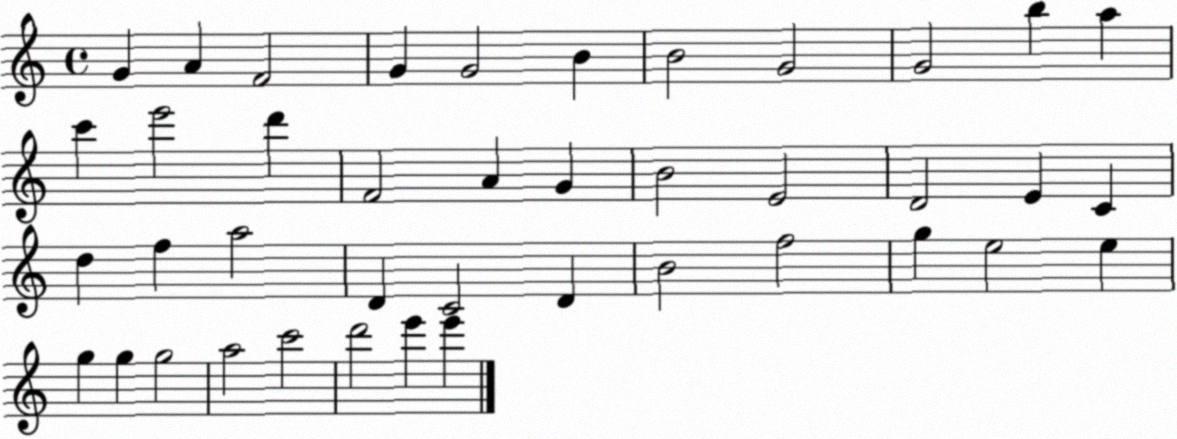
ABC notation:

X:1
T:
M:C
L:1/8
K:C
G2 A2 F4 | G2 G4 B2 | B4 G4 | G4 b2 a2 |
c'2 e'4 d'2 | F4 A2 G2 | B4 E4 | D4 E2 C2 |
d2 f2 a4 | D2 C4 D2 | B4 f4 | g2 e4 e2 |
g2 g2 g4 | a4 c'4 | d'4 e'2 e'2 |]